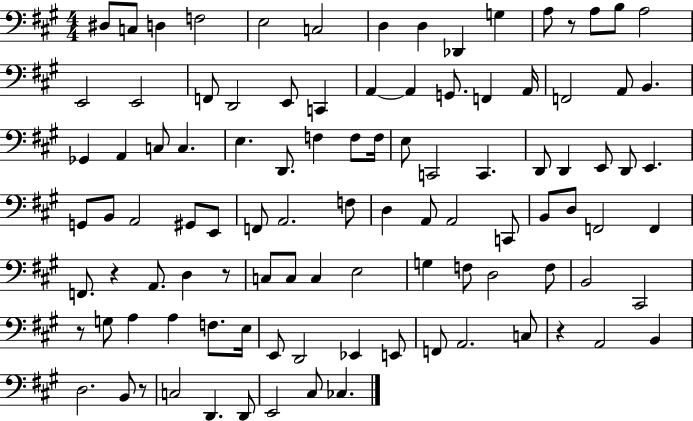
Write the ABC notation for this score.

X:1
T:
M:4/4
L:1/8
K:A clef=bass
^D, =C, =D,2 =F,4 | E,4 =C,4 | D,2 D,2 _D,,2 =G,2 | A, z A, B, A,4 |
E,,4 E,,4 | =F,, D,,4 E,, =C,,2 | A,,2- A,,2 =G,,3/2 =F,,2 A,,/2 | =F,,4 A,, B,,3 |
_G,,2 A,,2 =C, =C,3 | E,3 D,,3/2 =F,2 =F, =F,/2 | E, =C,,4 =C,,3 | D,, D,,2 E,, D,, E,,3 |
=G,, B,, A,,4 ^G,, E,, | =F,, A,,6 =F, | D,2 A,, A,,4 =C,, | B,, D, =F,,4 =F,,2 |
=F,,3/2 z2 A,,3/2 D,2 z | =C, =C, =C,2 E,4 | =G,2 =F, D,4 =F, | B,,4 C,,4 |
z =G, A,2 A,2 =F,3/2 E,/2 | E,, D,,4 _E,,2 =E,, | =F,, A,,6 =C, | z2 A,,4 B,,2 |
D,6 B,, z | =C,4 D,,3 D,, | E,,4 C, _C,3 |]